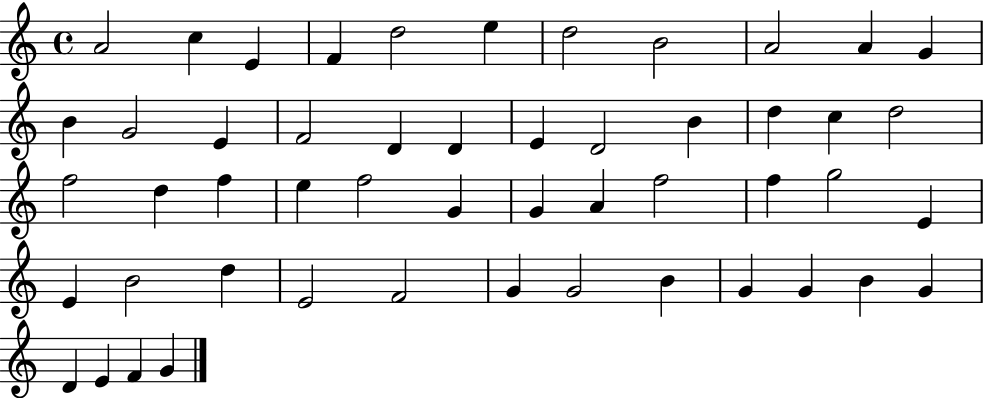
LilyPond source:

{
  \clef treble
  \time 4/4
  \defaultTimeSignature
  \key c \major
  a'2 c''4 e'4 | f'4 d''2 e''4 | d''2 b'2 | a'2 a'4 g'4 | \break b'4 g'2 e'4 | f'2 d'4 d'4 | e'4 d'2 b'4 | d''4 c''4 d''2 | \break f''2 d''4 f''4 | e''4 f''2 g'4 | g'4 a'4 f''2 | f''4 g''2 e'4 | \break e'4 b'2 d''4 | e'2 f'2 | g'4 g'2 b'4 | g'4 g'4 b'4 g'4 | \break d'4 e'4 f'4 g'4 | \bar "|."
}